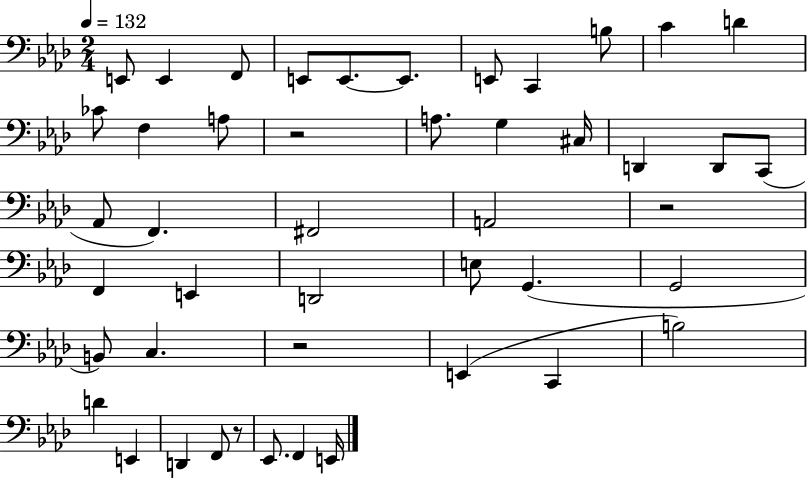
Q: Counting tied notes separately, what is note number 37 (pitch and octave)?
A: E2